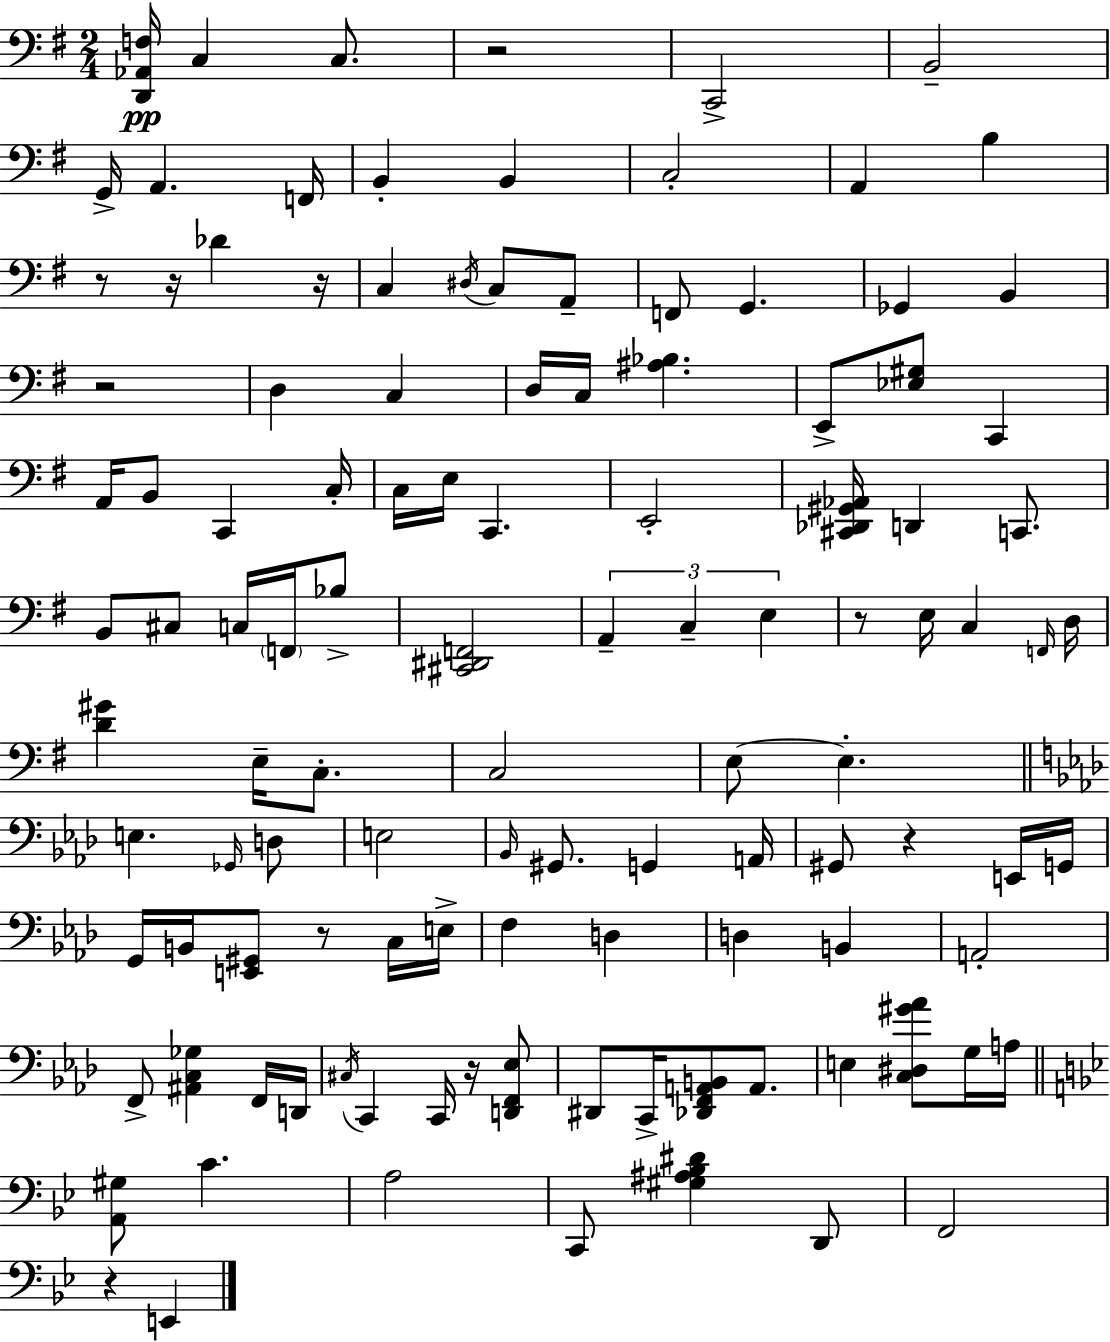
{
  \clef bass
  \numericTimeSignature
  \time 2/4
  \key g \major
  <d, aes, f>16\pp c4 c8. | r2 | c,2-> | b,2-- | \break g,16-> a,4. f,16 | b,4-. b,4 | c2-. | a,4 b4 | \break r8 r16 des'4 r16 | c4 \acciaccatura { dis16 } c8 a,8-- | f,8 g,4. | ges,4 b,4 | \break r2 | d4 c4 | d16 c16 <ais bes>4. | e,8-> <ees gis>8 c,4 | \break a,16 b,8 c,4 c16-. | c16 e16 c,4. | e,2-. | <cis, des, gis, aes,>16 d,4 c,8. | \break b,8 cis8 c16 \parenthesize f,16 bes8-> | <cis, dis, f,>2 | \tuplet 3/2 { a,4-- c4-- e4 } | r8 e16 c4 \grace { f,16 } d16 | \break <d' gis'>4 e16-- c8.-. | c2 | e8~ e4.-. | \bar "||" \break \key f \minor e4. \grace { ges,16 } d8 | e2 | \grace { bes,16 } gis,8. g,4 a,16 | gis,8 r4 e,16 g,16 | \break g,16 b,16 <e, gis,>8 r8 c16 e16-> | f4 d4 | d4 b,4 | a,2-. | \break f,8-> <ais, c ges>4 f,16 d,16 | \acciaccatura { cis16 } c,4 c,16 r16 <d, f, ees>8 | dis,8 c,16-> <des, f, a, b,>8 a,8. | e4 <c dis gis' aes'>8 g16 a16 | \break \bar "||" \break \key bes \major <a, gis>8 c'4. | a2 | c,8 <gis ais bes dis'>4 d,8 | f,2 | \break r4 e,4 | \bar "|."
}